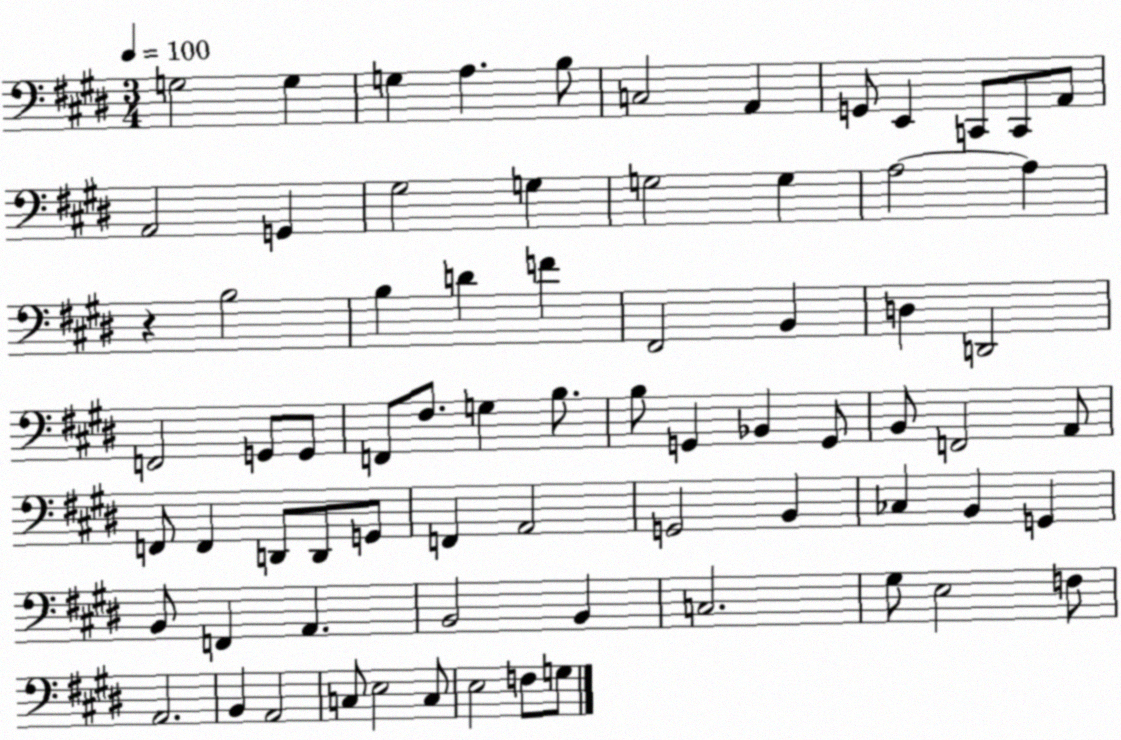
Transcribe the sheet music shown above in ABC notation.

X:1
T:
M:3/4
L:1/8
Q:1/4=100
K:E clef=bass
=G,4 =G,2 | =G,2 A,3 B, | =C,4 A,,2 | =G,, E,,2 =C,, =C,, A,, |
A,,4 =G,,2 | G,4 =G,2 | =G,4 =G,2 | A,4- A,2 |
z2 B,4 | B,2 =D2 =F2 | F,,4 B,,2 | =D,2 =D,,4 |
=F,,4 =G,, =G,, | =F,, ^F,3/2 =G,2 B,3/2 | B, =G,,2 _B,,2 =G,, | B,, =F,,4 A,, |
=F,, =F,,2 =D,, =D,, =G,, | =F,,2 A,,4 | =G,,4 B,,2 | _C,2 B,,2 =G,,2 |
B,, =F,,2 A,,3 | B,,4 B,,2 | =C,6 | G, E,4 =F, |
A,,6 | B,,2 A,,4 | =C, E,4 =C, | E,4 =F, =G, |]